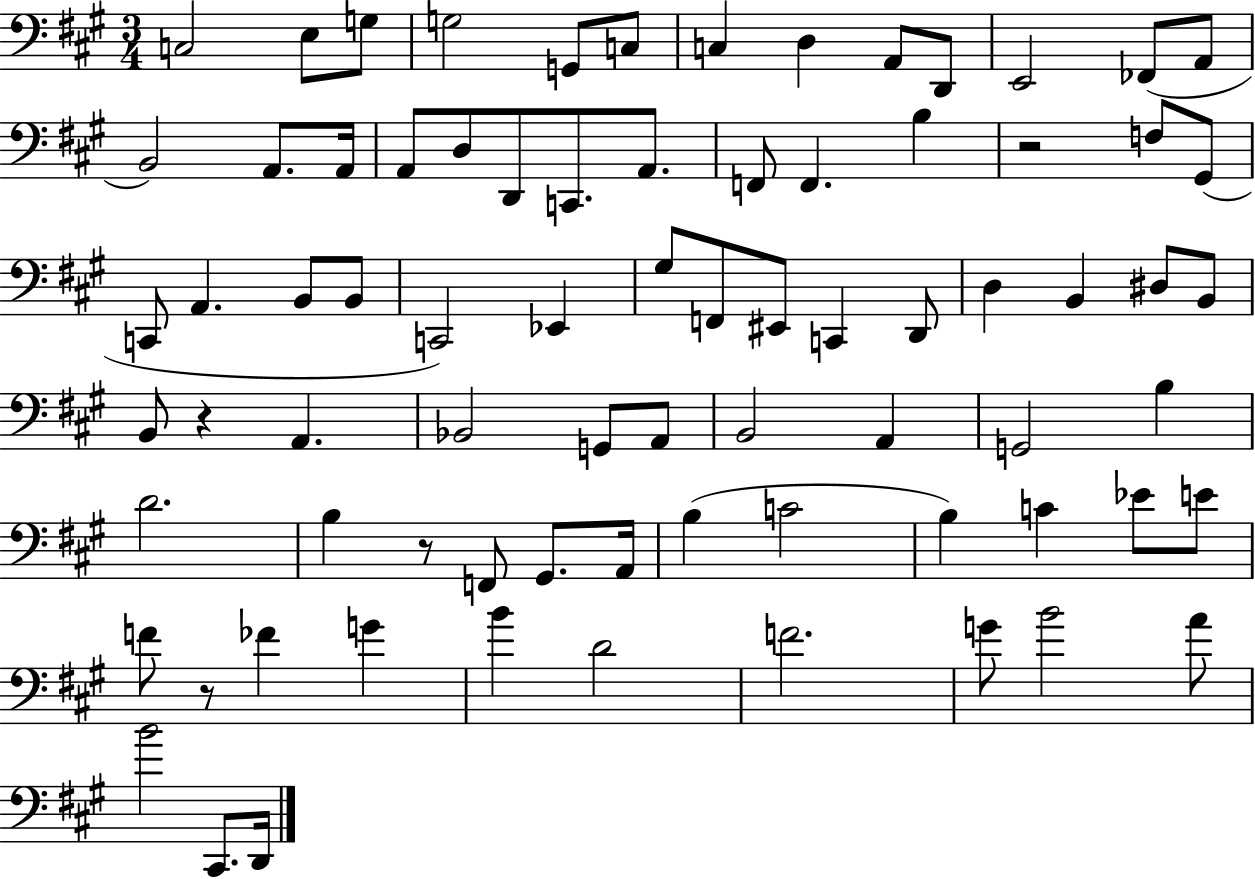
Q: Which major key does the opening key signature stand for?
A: A major